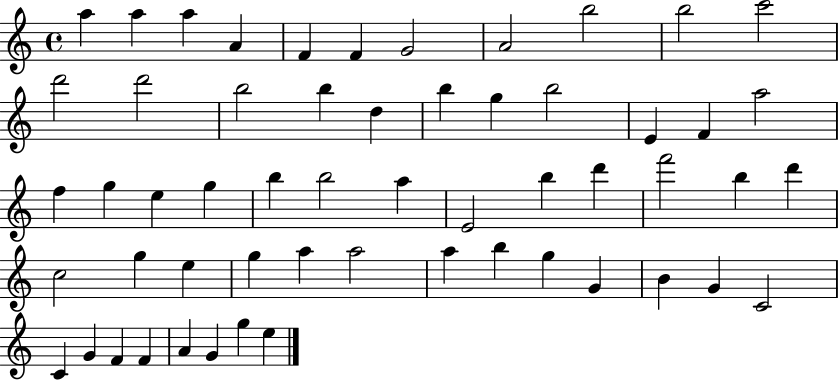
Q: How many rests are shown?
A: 0